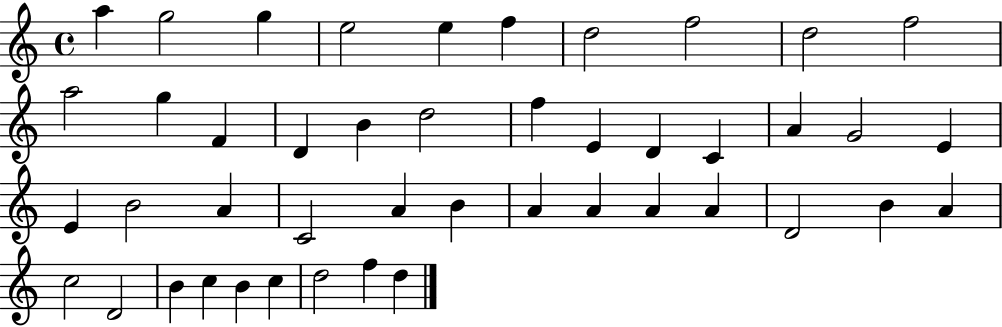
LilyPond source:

{
  \clef treble
  \time 4/4
  \defaultTimeSignature
  \key c \major
  a''4 g''2 g''4 | e''2 e''4 f''4 | d''2 f''2 | d''2 f''2 | \break a''2 g''4 f'4 | d'4 b'4 d''2 | f''4 e'4 d'4 c'4 | a'4 g'2 e'4 | \break e'4 b'2 a'4 | c'2 a'4 b'4 | a'4 a'4 a'4 a'4 | d'2 b'4 a'4 | \break c''2 d'2 | b'4 c''4 b'4 c''4 | d''2 f''4 d''4 | \bar "|."
}